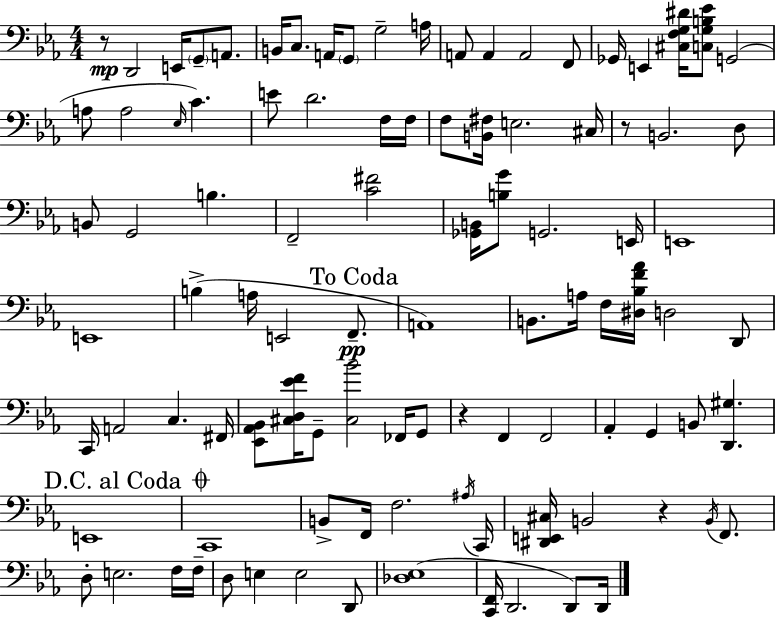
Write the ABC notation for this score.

X:1
T:
M:4/4
L:1/8
K:Cm clef=bass
!mp!z D,,4 =E,,/2 !tenuto!G,, =A,,3/2 | =B,,/2 C,3/2 =A,,/2 G,, !tenuto!G,4 =A,/2 | =A,, =A,,2 =A,,4 F,, | _G,,/2 =E,,2 [^C,F,=G,^D]/2 [=C,=G,=B,_E] (=G,,4 |
=A, =A,4 {E,/2} C3) | =E D6 F,/2 F,/2 | F, [=B,,^F,]/2 =E,6 ^C,/2 | z =B,,6 D, |
=B,, G,,4 =B,3 | !tenuto!F,,4 [C^F]4 | [_G,,=B,,]/2 [=B,=G] =G,,6 =E,,/2 | =E,,8 |
=E,,8 | (!accent!=B,2 =A,/2 =E,,4 !pp!!tenuto!F,,3/2 "^To Coda"| =A,,8) | =B,,3/2 =A,/2 F,/2 [^D,_B,F_A]/2 =D,4 =D,, |
C,,/2 =A,,4 C,3 ^F,,/2 | [E,,A,,B,,] [^C,D,EF]/2 !tenuto!G,, [^C,B]4 _F,,/2 G,, | z2 F,,2 F,,4 | .A,,2 G,,2 =B,, [D,,^G,]3 |
=E,,8 "^D.C. al Coda"| !coda!C,,8 | !accent!=B,, F,,/2 F,6 {/^A,/2} C,,/2 | [^D,,=E,,^C,]/2 =B,,4 z2 {/=B,,/2} F,,3/2 |
.D, =E,6 F,/2 !tenuto!F,/2 | D, =E,2 =E,4 D,, | ([_D,E,]8 | [C,,F,,]/2 D,,6 D,,) D,,/2 |]